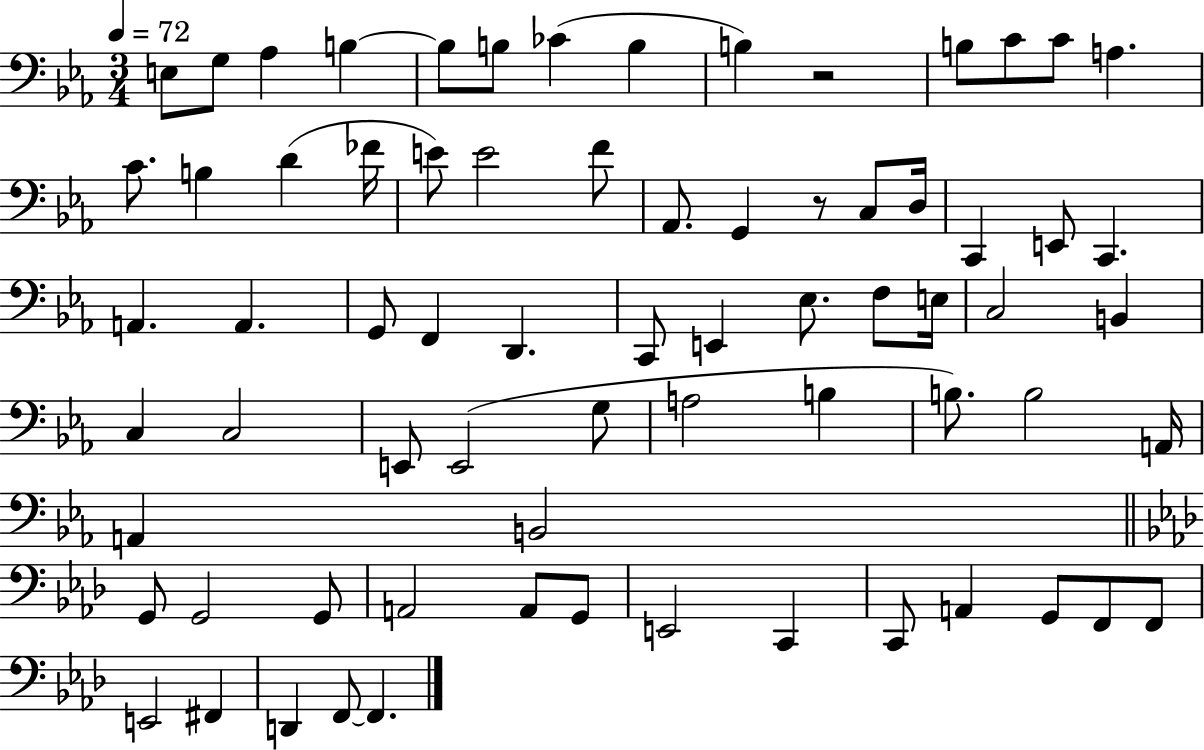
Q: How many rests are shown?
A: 2